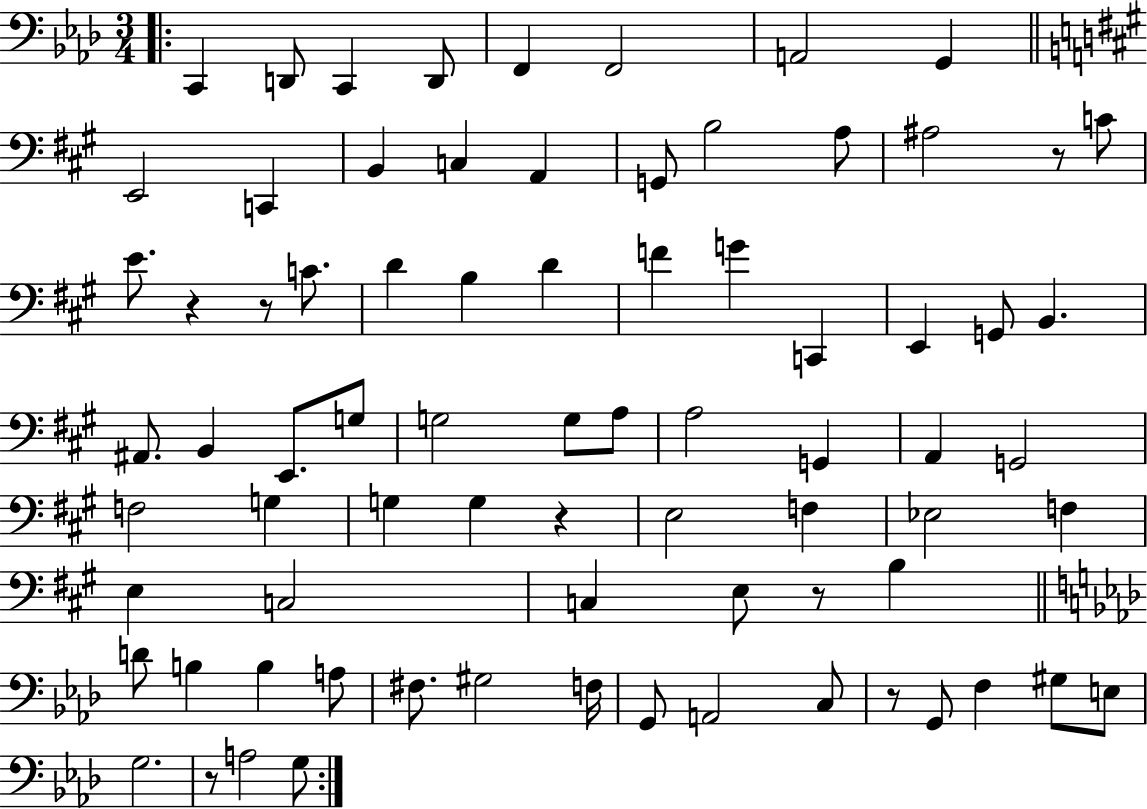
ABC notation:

X:1
T:
M:3/4
L:1/8
K:Ab clef=bass
|: C,,2 =D,, C,,2 =D,, | F,,2 F,,4 | =A,,4 G,,2 ||
K:A clef=bass
E,,4 =C,,2 | B,,2 =C,2 A,,2 | =G,, B,4 A, | ^A,4 z =C |
E3/2 z2 z =C3/2 | D2 B,2 D2 | =F2 =G2 =C,,2 | E,,2 =G,, B,,3 |
^A,,3/2 B,,2 E,,3/2 =G, | =G,4 =G, A, | A,4 =G,,2 | A,,2 =G,,4 |
=F,4 =G,2 | =G,2 =G,2 z2 | E,4 =F,2 | _E,4 =F,2 |
E,2 =C,4 | =C,2 E, z B,2 ||
K:Fm clef=bass
=D =B,2 =B,2 =A, | ^F,3/2 ^G,4 =F,/2 | G,, =A,,4 C, | z G,, F,2 ^G, =E, |
G,6 | z =A,4 G, :|